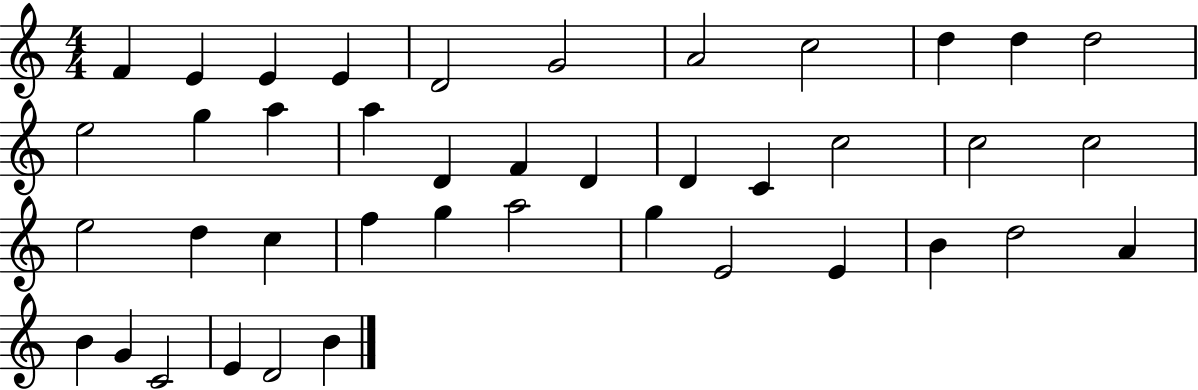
{
  \clef treble
  \numericTimeSignature
  \time 4/4
  \key c \major
  f'4 e'4 e'4 e'4 | d'2 g'2 | a'2 c''2 | d''4 d''4 d''2 | \break e''2 g''4 a''4 | a''4 d'4 f'4 d'4 | d'4 c'4 c''2 | c''2 c''2 | \break e''2 d''4 c''4 | f''4 g''4 a''2 | g''4 e'2 e'4 | b'4 d''2 a'4 | \break b'4 g'4 c'2 | e'4 d'2 b'4 | \bar "|."
}